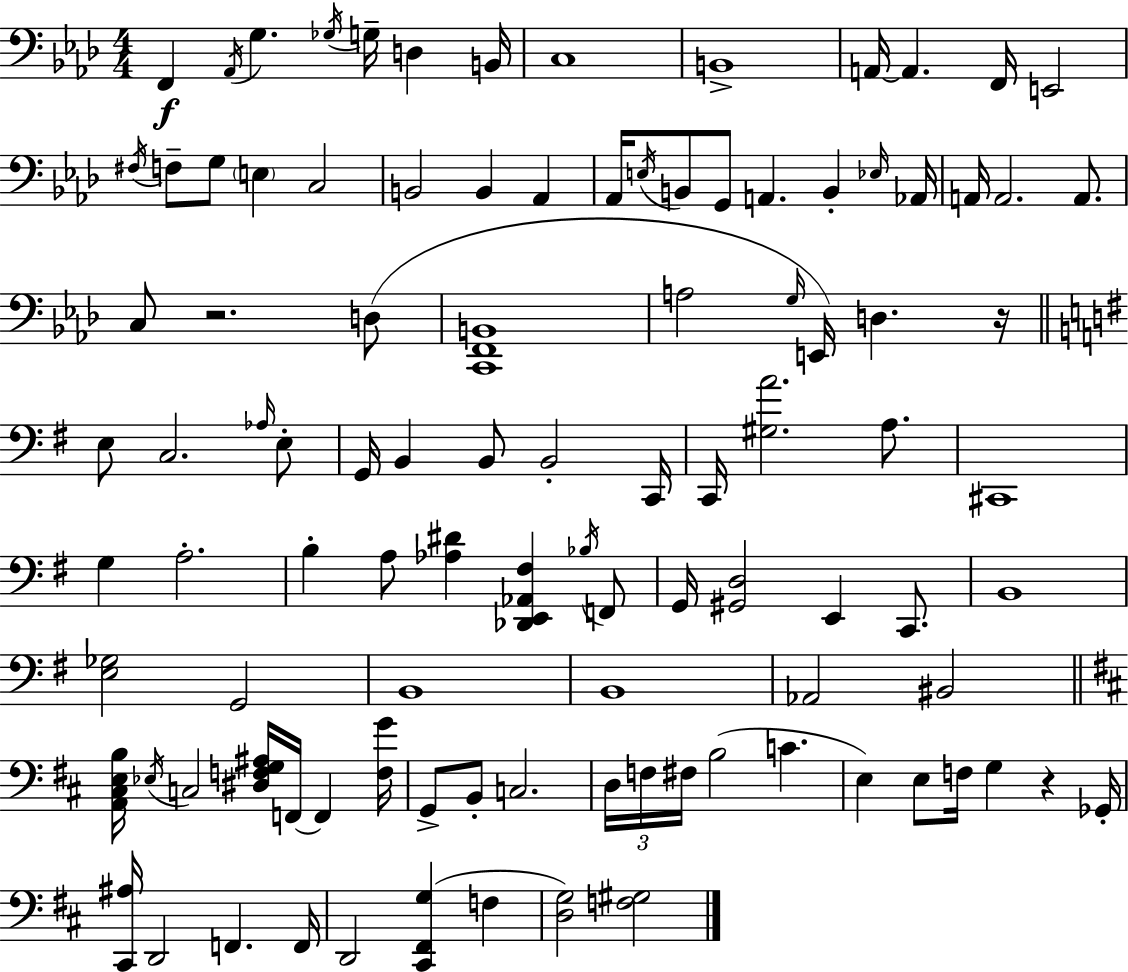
{
  \clef bass
  \numericTimeSignature
  \time 4/4
  \key f \minor
  f,4\f \acciaccatura { aes,16 } g4. \acciaccatura { ges16 } g16-- d4 b,16 | c1 | b,1-> | a,16~ a,4. f,16 e,2 | \break \acciaccatura { fis16 } f8-- g8 \parenthesize e4 c2 | b,2 b,4 aes,4 | aes,16 \acciaccatura { e16 } b,8 g,8 a,4. b,4-. \grace { ees16 } aes,16 | a,16 a,2. a,8. | \break c8 r2. d8( | <c, f, b,>1 | a2 \grace { g16 }) e,16 d4. r16 | \bar "||" \break \key g \major e8 c2. \grace { aes16 } e8-. | g,16 b,4 b,8 b,2-. c,16 | c,16 <gis a'>2. a8. | cis,1 | \break g4 a2.-. | b4-. a8 <aes dis'>4 <des, e, aes, fis>4 \acciaccatura { bes16 } f,8 | g,16 <gis, d>2 e,4 c,8. | b,1 | \break <e ges>2 g,2 | b,1 | b,1 | aes,2 bis,2 | \break \bar "||" \break \key d \major <a, cis e b>16 \acciaccatura { ees16 } c2 <dis f g ais>16 f,16~ f,4 <f g'>16 | g,8-> b,8-. c2. | \tuplet 3/2 { d16 f16 fis16 } b2( c'4. | e4) e8 f16 g4 r4 ges,16-. | \break <cis, ais>16 d,2 f,4. f,16 | d,2 <cis, fis, g>4( f4 | <d g>2) <f gis>2 | \bar "|."
}